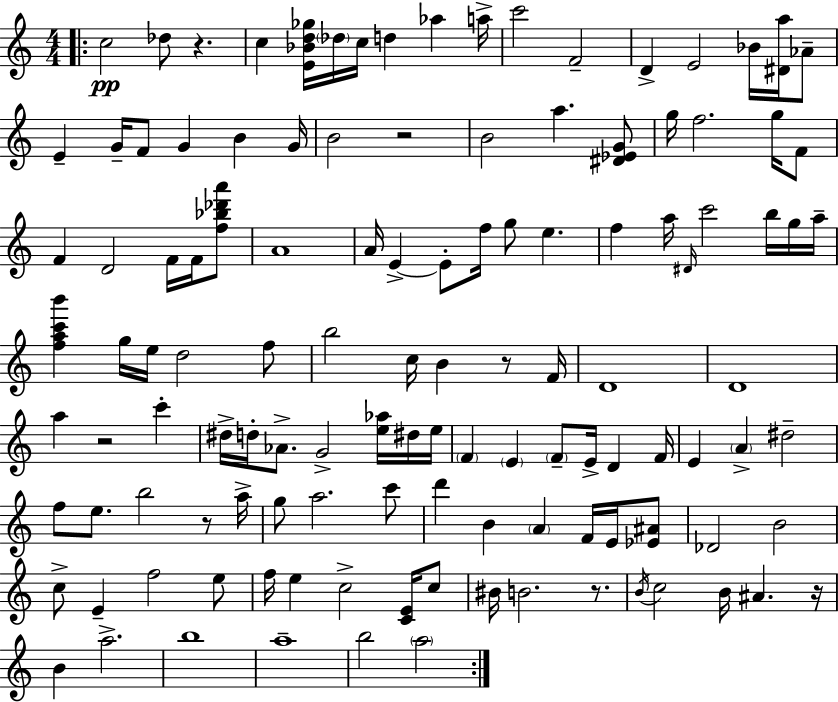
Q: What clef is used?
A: treble